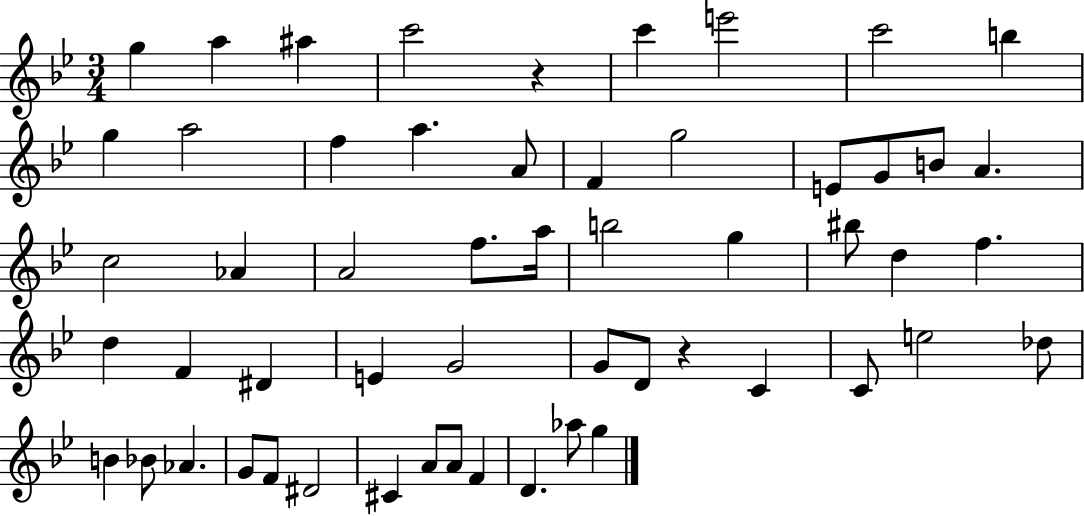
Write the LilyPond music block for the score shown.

{
  \clef treble
  \numericTimeSignature
  \time 3/4
  \key bes \major
  g''4 a''4 ais''4 | c'''2 r4 | c'''4 e'''2 | c'''2 b''4 | \break g''4 a''2 | f''4 a''4. a'8 | f'4 g''2 | e'8 g'8 b'8 a'4. | \break c''2 aes'4 | a'2 f''8. a''16 | b''2 g''4 | bis''8 d''4 f''4. | \break d''4 f'4 dis'4 | e'4 g'2 | g'8 d'8 r4 c'4 | c'8 e''2 des''8 | \break b'4 bes'8 aes'4. | g'8 f'8 dis'2 | cis'4 a'8 a'8 f'4 | d'4. aes''8 g''4 | \break \bar "|."
}